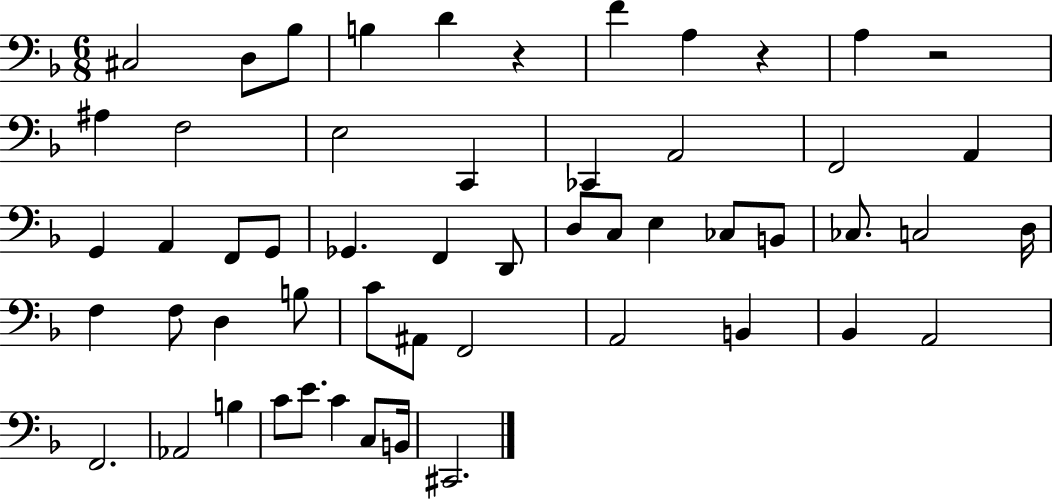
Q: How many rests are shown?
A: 3